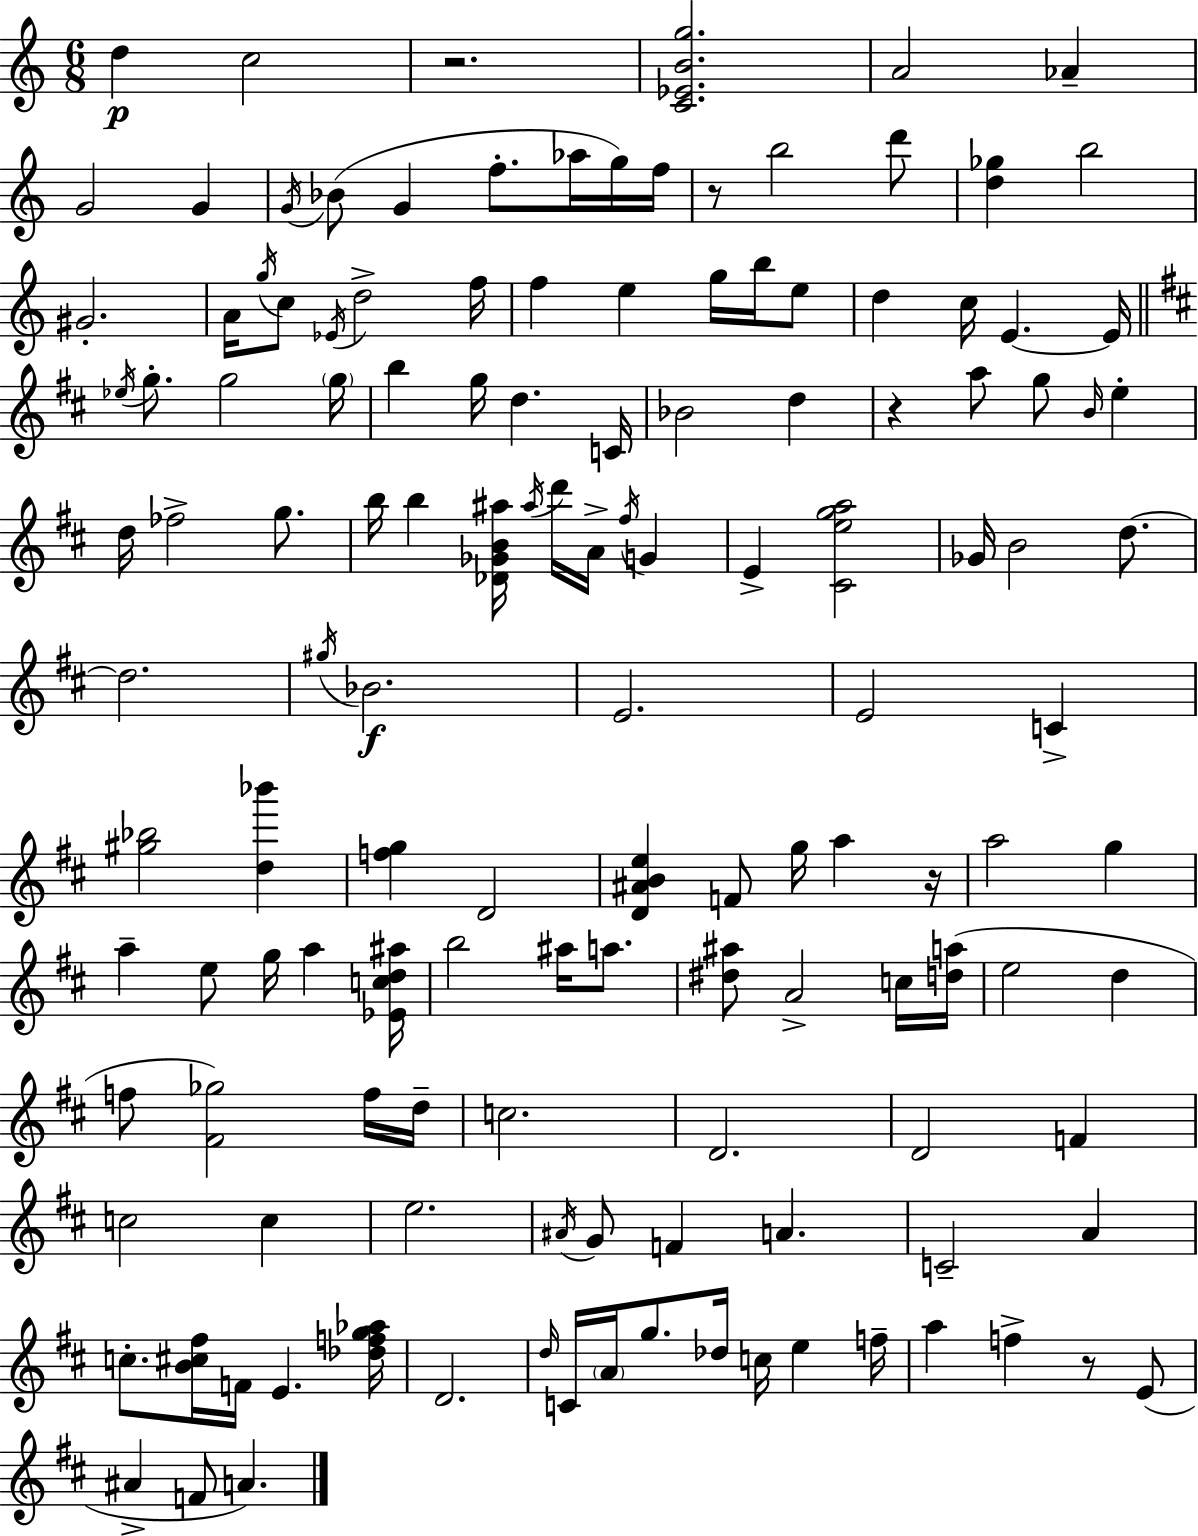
D5/q C5/h R/h. [C4,Eb4,B4,G5]/h. A4/h Ab4/q G4/h G4/q {G4/s} Bb4/e G4/q F5/e. Ab5/s G5/s F5/s R/e B5/h D6/e [D5,Gb5]/q B5/h G#4/h. A4/s {G5/s} C5/e {Eb4/s} D5/h F5/s F5/q E5/q G5/s B5/s E5/e D5/q C5/s E4/q. E4/s {Eb5/s} G5/e. G5/h G5/s B5/q G5/s D5/q. C4/s Bb4/h D5/q R/q A5/e G5/e {B4/s} E5/q D5/s Fb5/h G5/e. B5/s B5/q [Db4,Gb4,B4,A#5]/s {A#5/s} D6/s A4/s {F#5/s} G4/q E4/q [C#4,E5,G5,A5]/h Gb4/s B4/h D5/e. D5/h. {G#5/s} Bb4/h. E4/h. E4/h C4/q [G#5,Bb5]/h [D5,Bb6]/q [F5,G5]/q D4/h [D4,A#4,B4,E5]/q F4/e G5/s A5/q R/s A5/h G5/q A5/q E5/e G5/s A5/q [Eb4,C5,D5,A#5]/s B5/h A#5/s A5/e. [D#5,A#5]/e A4/h C5/s [D5,A5]/s E5/h D5/q F5/e [F#4,Gb5]/h F5/s D5/s C5/h. D4/h. D4/h F4/q C5/h C5/q E5/h. {A#4/s} G4/e F4/q A4/q. C4/h A4/q C5/e. [B4,C#5,F#5]/s F4/s E4/q. [Db5,F5,G5,Ab5]/s D4/h. {D5/s} C4/s A4/s G5/e. Db5/s C5/s E5/q F5/s A5/q F5/q R/e E4/e A#4/q F4/e A4/q.